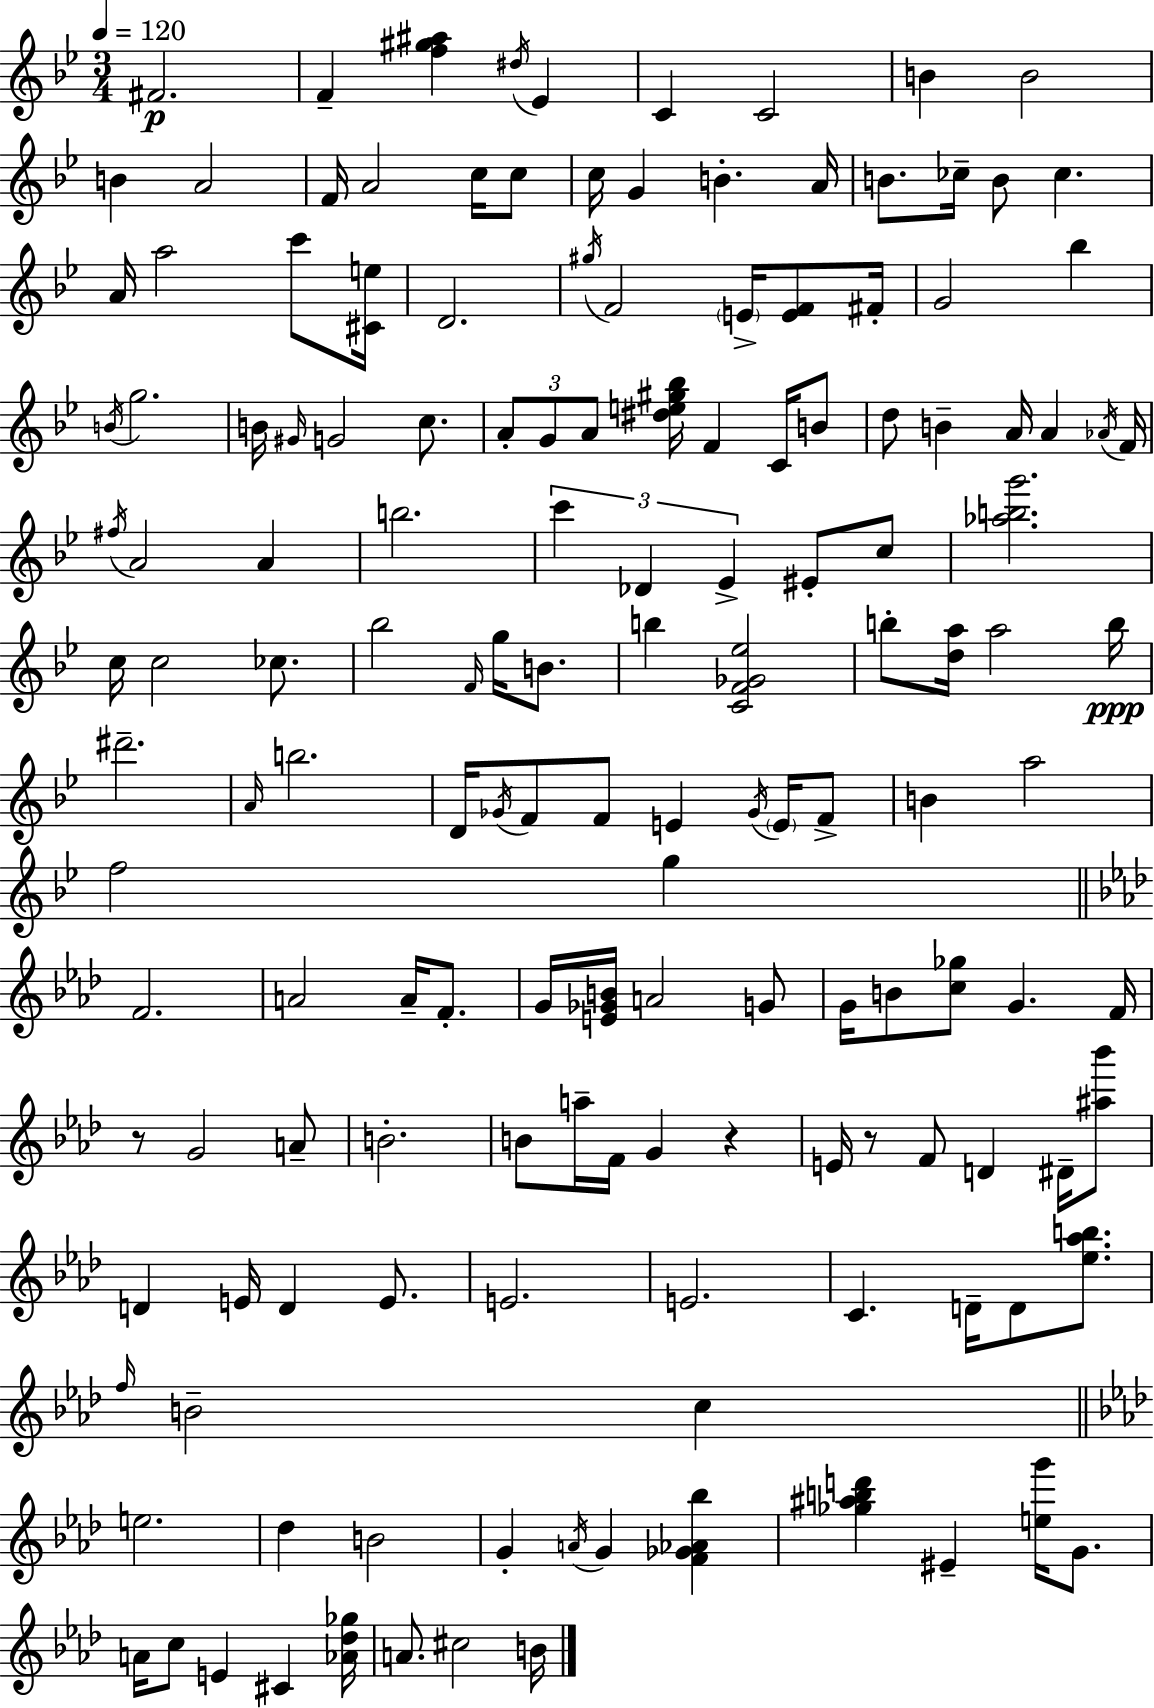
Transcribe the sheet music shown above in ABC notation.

X:1
T:
M:3/4
L:1/8
Q:1/4=120
K:Bb
!p!^F6 | !tenuto!F2 [f^g^a]2 {/^d/2} E2 | C2 C4 | =B2 =B4 |
=B2 A4 | F/2 A4 c/2 c | c/2 G2 .=B3 A/2 | =B3/2 !tenuto!_c/2 =B _c3 |
A/2 a4 c' [^C=e]/2 | D6 | {/^g/2} F4 !accent!=E/2 [=EF] .^F/2 | G4 b2 |
{/=B/2} g6 | =B/2 {^G/2} =G4 c3/2 | (3.A G A [^d=e^gb]/2 F2 C/2 =B | d !tenuto!=B2 A/2 A2 {/_A/2} F/2 |
{/^f/2} A4 A2 | =b6 | (3c'2 _D2 !accent!E2 .^E c | [_a=bg']6 |
c/2 c4 _c3/2 | b4 {F/2} g/2 =B3/2 | =b2 [CF_Ge]4 | .=b [da]/2 a4 !ppp!=b/2 |
!tenuto!^d'6 | {A/2} =b6 | D/2 {/_G/2} F F =E2 {/_G/2} =E/2 !accent!F | =B2 a4 |
f4 g2 ||
K:Fm
F6 | =A4 !tenuto!=A/2 .F3/2 | G/2 [=E_G=B]/2 =A4 =G | G/2 =B [c_g] =G3 F/2 |
z G4 !tenuto!=A | .=B6 | =B !tenuto!=a/2 F/2 G2 z2 | =E/2 z F =D2 !tenuto!^D/2 [^ab'] |
=D2 =E/2 =D2 =E3/2 | =E6 | =E6 | C3 !tenuto!=D/2 =D [ea=b]3/2 |
{f/2} !tenuto!=B4 c2 ||
K:Fm
=e6 | d2 =B4 | .G2 {/=A/2} G2 [F_G_Ab]2 | [_g^a=b=d']2 !tenuto!^E2 [=e=g']/2 =G3/2 |
=A/2 c =E2 ^C2 [_Ad_g]/2 | =A3/2 ^c4 =B/2 |]